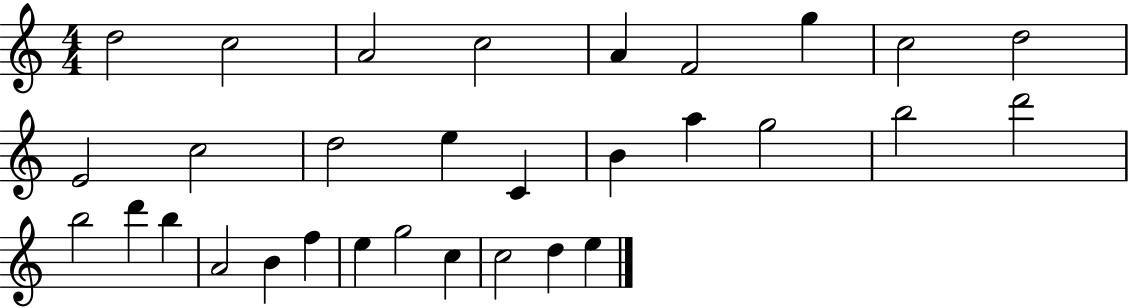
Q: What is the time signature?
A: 4/4